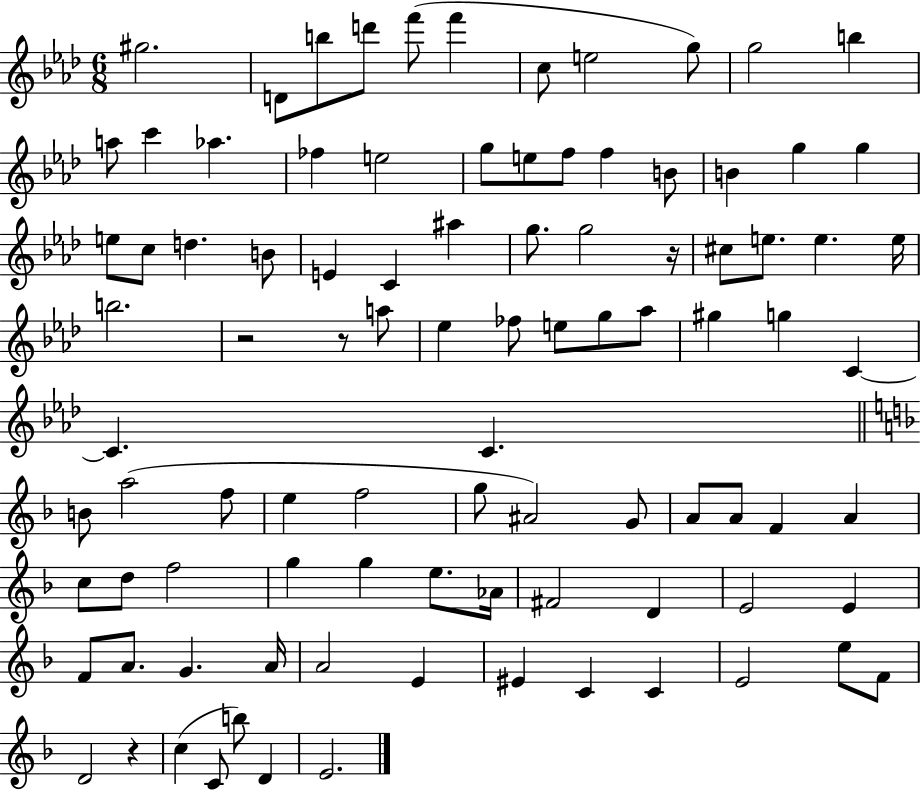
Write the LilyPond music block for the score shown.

{
  \clef treble
  \numericTimeSignature
  \time 6/8
  \key aes \major
  gis''2. | d'8 b''8 d'''8 f'''8( f'''4 | c''8 e''2 g''8) | g''2 b''4 | \break a''8 c'''4 aes''4. | fes''4 e''2 | g''8 e''8 f''8 f''4 b'8 | b'4 g''4 g''4 | \break e''8 c''8 d''4. b'8 | e'4 c'4 ais''4 | g''8. g''2 r16 | cis''8 e''8. e''4. e''16 | \break b''2. | r2 r8 a''8 | ees''4 fes''8 e''8 g''8 aes''8 | gis''4 g''4 c'4~ | \break c'4. c'4. | \bar "||" \break \key f \major b'8 a''2( f''8 | e''4 f''2 | g''8 ais'2) g'8 | a'8 a'8 f'4 a'4 | \break c''8 d''8 f''2 | g''4 g''4 e''8. aes'16 | fis'2 d'4 | e'2 e'4 | \break f'8 a'8. g'4. a'16 | a'2 e'4 | eis'4 c'4 c'4 | e'2 e''8 f'8 | \break d'2 r4 | c''4( c'8 b''8) d'4 | e'2. | \bar "|."
}